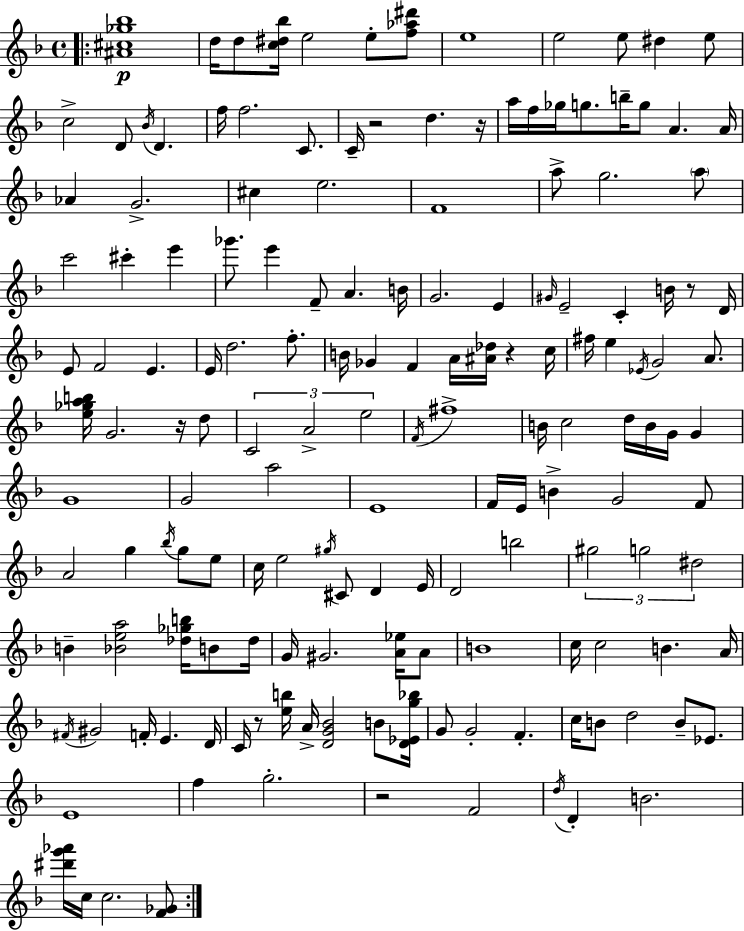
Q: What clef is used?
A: treble